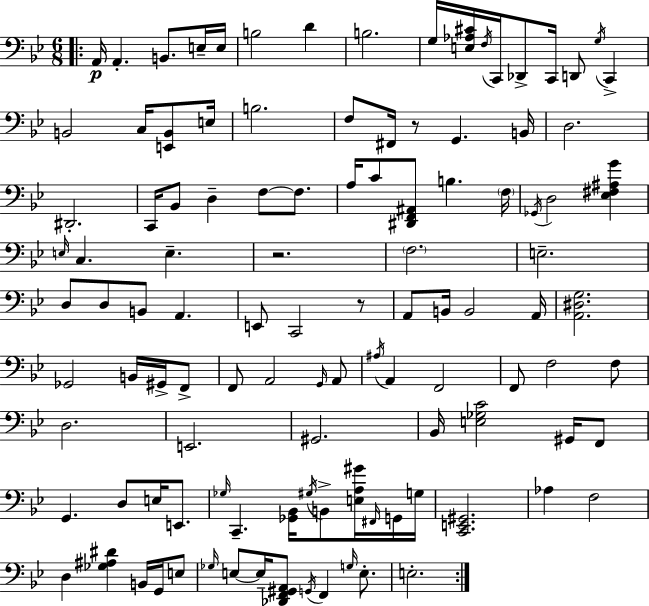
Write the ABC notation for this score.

X:1
T:
M:6/8
L:1/8
K:Bb clef=bass
|: !p!A,,/2 .A,,3 =B,,3/2 !tenuto!=E,/2 =E,/2 | =B,4 D2 | =B,6 | G,/2 [=E,_A,^C]/2 {/F,/2} =C,,/2 !accent!_D,, =C,,/2 =D,, {/G,/2} !accent!=C,,2 |
=B,,4 C,/2 [=E,,=B,,] =E,/2 | =B,6 | F, ^F,,/2 z G,,3 =B,,/2 | D,6 |
.^D,,6 | C,,/2 B,, !tenuto!D,2 F,- F,3/2 | A,/2 C [^D,,F,,^A,,] =B,3 F,/2 | {/_G,,/2} D,4 [E,^F,^A,=G]2 |
{=E,/2} C,3 !tenuto!=E,3 | z6 | F,6 | !tenuto!=E,6 |
D, D, =B,, A,,3 | =E,, C,,4 z | A,, =B,,/2 =B,,4 A,,/2 | [A,,^D,G,]6 |
_G,,4 =B,,/2 !accent!^G,,/2 !accent!F,, | F,, A,,4 {G,,/2} A,, | {/^A,/2} =A,,2 F,,4 | F,, F,4 F, |
D,6 | =E,,6 | ^G,,6 | B,,/2 [=E,_G,C]4 ^G,,/2 F,, |
G,,3 D, =E,/2 =E,,3/2 | {_G,/2} !tenuto!C,,3 [_G,,B,,]/2 {/^G,/2} !accent!=B,, [=E,A,^G]/2 {^F,,/2} =G,,/2 =G,/2 | [C,,=E,,^G,,]6 | _A,2 F,4 |
D,2 [_G,^A,^D]2 =B,,/2 =G,,/2 =E, | {_G,/2} =E,- !tenuto!=E,/2 [_D,,F,,^G,,A,,] {/=G,,/2} F,,2 {=G,/2} .=E,3/2 | .=E,6 :|